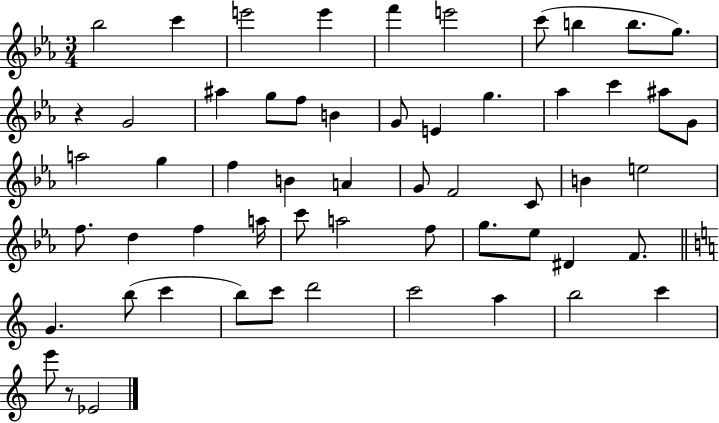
X:1
T:
M:3/4
L:1/8
K:Eb
b4 c'2 | =e'4 =e'2 | f'2 =e'4 | (c' =b2 =b3/2 g3/2) |
z2 G4 | ^a2 g f =B2 | G =E2 g3 | a2 c'2 ^a G |
=a4 g2 | f2 =B2 =A2 | G F4 C | =B2 =e4 |
f3/2 d2 f2 =a/2 | c' =a4 f | g3/2 e ^D2 F3/2 ||
K:Am
G3 (b c'2 | b) c' d'4 | c'4 a2 | b4 c'2 |
e' z _E4 |]